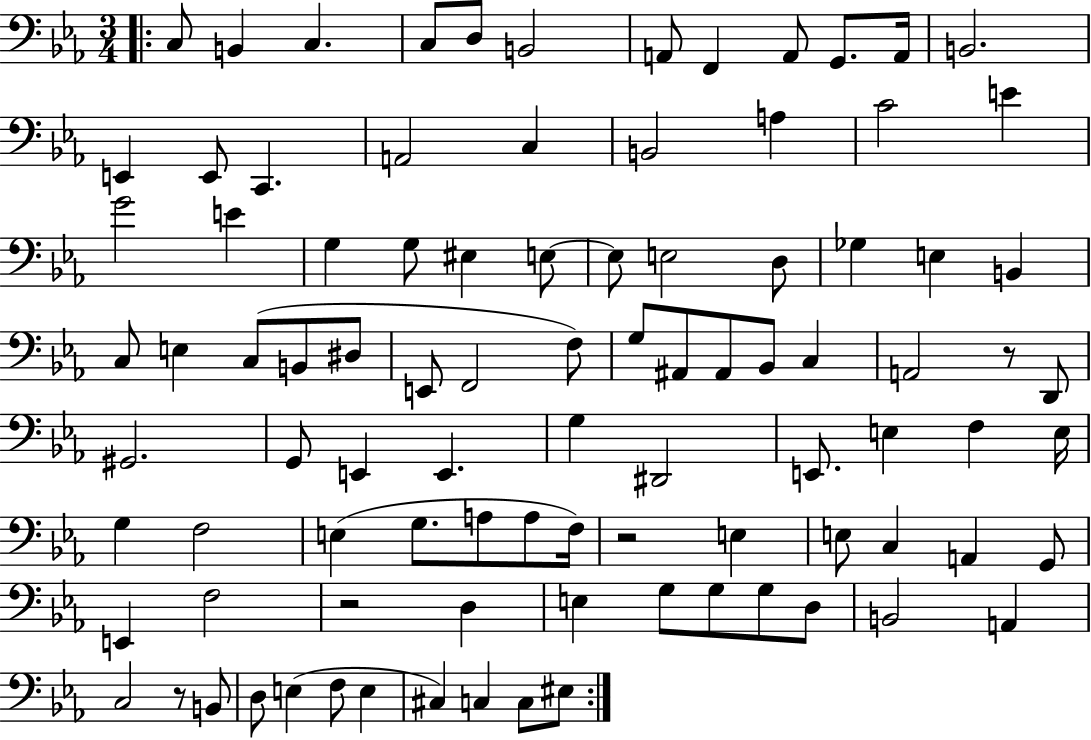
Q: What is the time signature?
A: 3/4